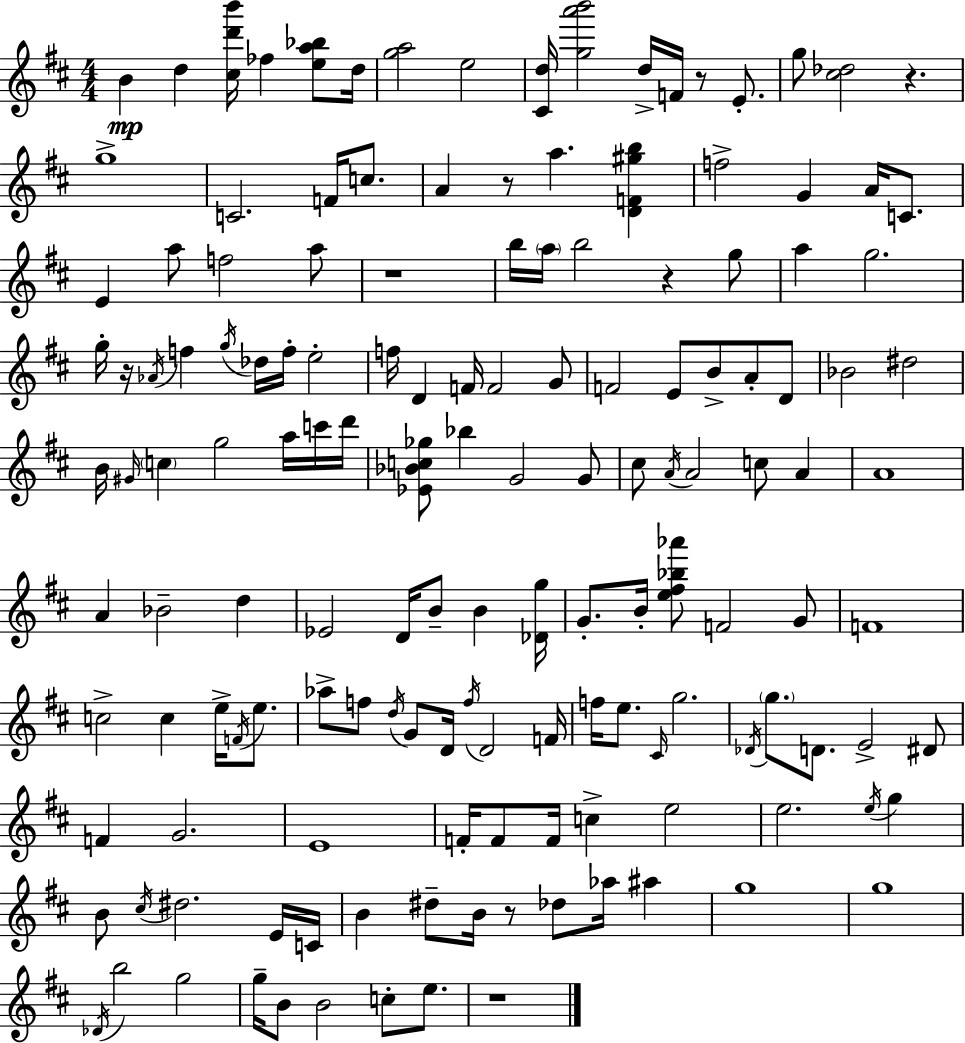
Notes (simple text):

B4/q D5/q [C#5,D6,B6]/s Fb5/q [E5,A5,Bb5]/e D5/s [G5,A5]/h E5/h [C#4,D5]/s [G5,A6,B6]/h D5/s F4/s R/e E4/e. G5/e [C#5,Db5]/h R/q. G5/w C4/h. F4/s C5/e. A4/q R/e A5/q. [D4,F4,G#5,B5]/q F5/h G4/q A4/s C4/e. E4/q A5/e F5/h A5/e R/w B5/s A5/s B5/h R/q G5/e A5/q G5/h. G5/s R/s {Ab4/s} F5/q {G5/s} Db5/s F5/s E5/h F5/s D4/q F4/s F4/h G4/e F4/h E4/e B4/e A4/e D4/e Bb4/h D#5/h B4/s {G#4/s} C5/q G5/h A5/s C6/s D6/s [Eb4,Bb4,C5,Gb5]/e Bb5/q G4/h G4/e C#5/e {A4/s} A4/h C5/e A4/q A4/w A4/q Bb4/h D5/q Eb4/h D4/s B4/e B4/q [Db4,G5]/s G4/e. B4/s [E5,F#5,Bb5,Ab6]/e F4/h G4/e F4/w C5/h C5/q E5/s {F4/s} E5/e. Ab5/e F5/e {D5/s} G4/e D4/s {F5/s} D4/h F4/s F5/s E5/e. {C#4/s} G5/h. {Db4/s} G5/e. D4/e. E4/h D#4/e F4/q G4/h. E4/w F4/s F4/e F4/s C5/q E5/h E5/h. {E5/s} G5/q B4/e {C#5/s} D#5/h. E4/s C4/s B4/q D#5/e B4/s R/e Db5/e Ab5/s A#5/q G5/w G5/w {Db4/s} B5/h G5/h G5/s B4/e B4/h C5/e E5/e. R/w